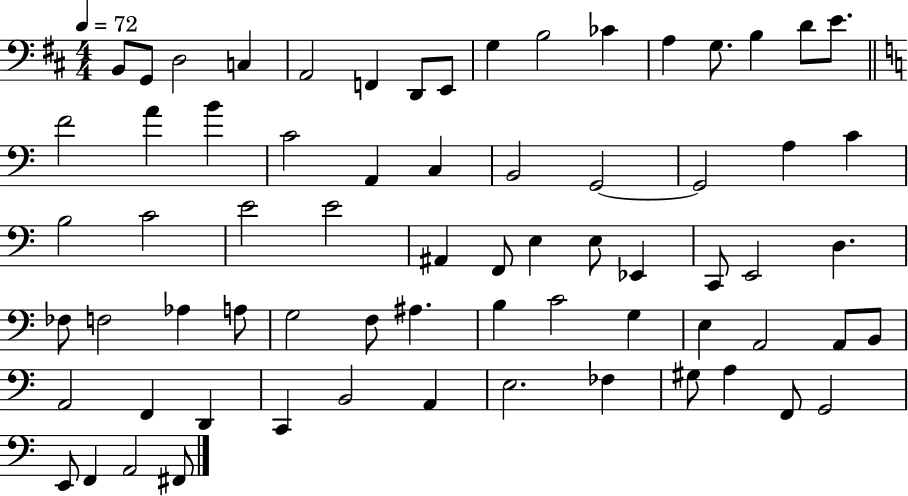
B2/e G2/e D3/h C3/q A2/h F2/q D2/e E2/e G3/q B3/h Cb4/q A3/q G3/e. B3/q D4/e E4/e. F4/h A4/q B4/q C4/h A2/q C3/q B2/h G2/h G2/h A3/q C4/q B3/h C4/h E4/h E4/h A#2/q F2/e E3/q E3/e Eb2/q C2/e E2/h D3/q. Fb3/e F3/h Ab3/q A3/e G3/h F3/e A#3/q. B3/q C4/h G3/q E3/q A2/h A2/e B2/e A2/h F2/q D2/q C2/q B2/h A2/q E3/h. Fb3/q G#3/e A3/q F2/e G2/h E2/e F2/q A2/h F#2/e